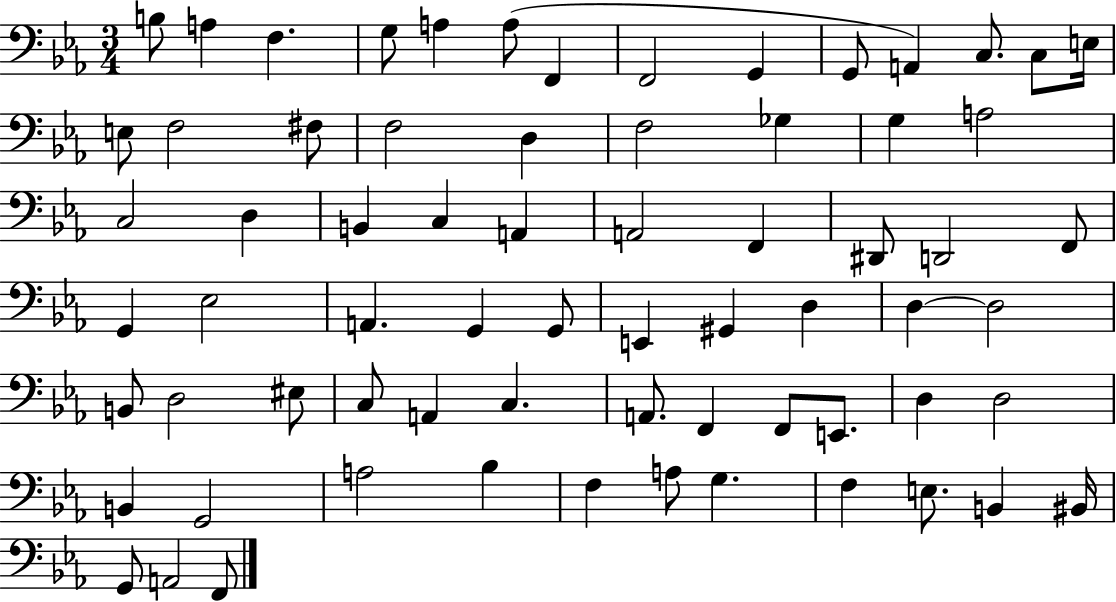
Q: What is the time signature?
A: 3/4